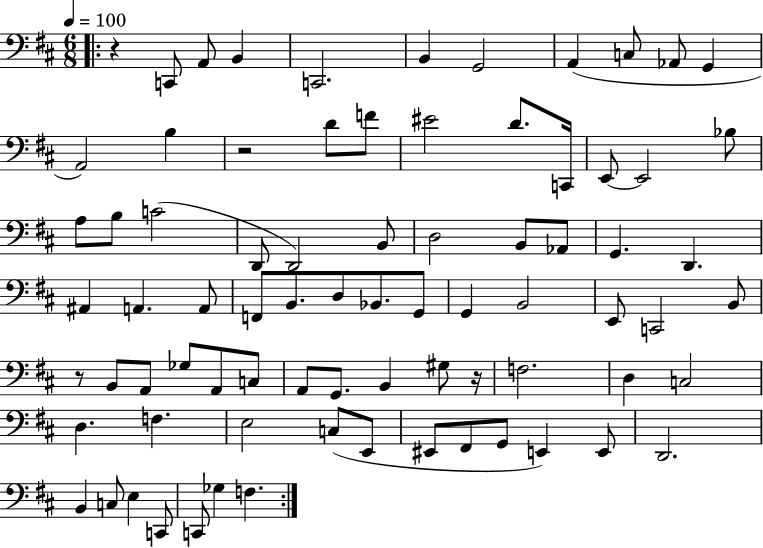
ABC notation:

X:1
T:
M:6/8
L:1/8
Q:1/4=100
K:D clef=bass
|: z2 =C,, A,, B,,2 | =C,,6 | B,,2 G,,4 | (A,,2 =C, _A,, G,,2 |
A,,4) B,2 | z4 D =F | ^E4 D3/2 =C,,/2 | E,,- E,,4 _B, |
A, B, (=C4 | D,, D,,4) B,, | D,4 B,, _A,, | G,,3 D,,3 |
^A,,2 =A,,3 =A,, | =F,, B,,3/2 D, _B,,3/2 G,, | G,,2 B,,4 | E,, =C,,4 B,, |
z B,, A,, _G, A,, =C, | A,, G,,3/2 B,,2 ^G, z/2 | =F,6 | D,2 =C,4 |
D,3 =F,3 | E,4 (=C, E,, | ^E,, F,, G,, =E,,2) =E,, | D,,6 |
B,,2 =C, E,2 =C,, | =C,, _G,2 =F,3 :|